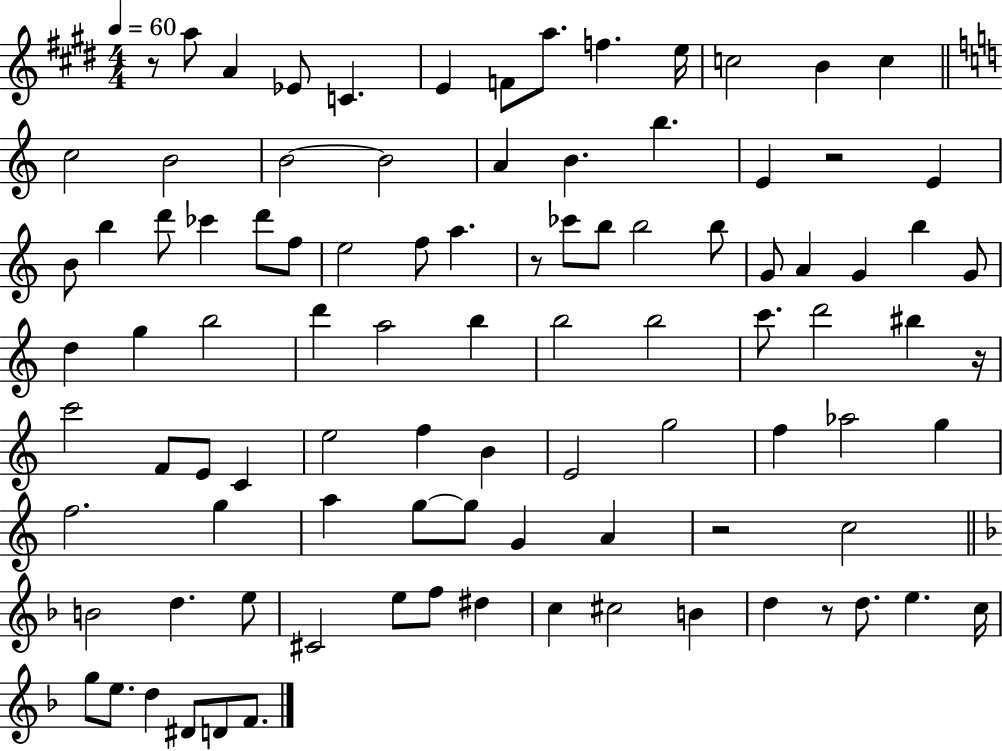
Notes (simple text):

R/e A5/e A4/q Eb4/e C4/q. E4/q F4/e A5/e. F5/q. E5/s C5/h B4/q C5/q C5/h B4/h B4/h B4/h A4/q B4/q. B5/q. E4/q R/h E4/q B4/e B5/q D6/e Cb6/q D6/e F5/e E5/h F5/e A5/q. R/e Cb6/e B5/e B5/h B5/e G4/e A4/q G4/q B5/q G4/e D5/q G5/q B5/h D6/q A5/h B5/q B5/h B5/h C6/e. D6/h B#5/q R/s C6/h F4/e E4/e C4/q E5/h F5/q B4/q E4/h G5/h F5/q Ab5/h G5/q F5/h. G5/q A5/q G5/e G5/e G4/q A4/q R/h C5/h B4/h D5/q. E5/e C#4/h E5/e F5/e D#5/q C5/q C#5/h B4/q D5/q R/e D5/e. E5/q. C5/s G5/e E5/e. D5/q D#4/e D4/e F4/e.